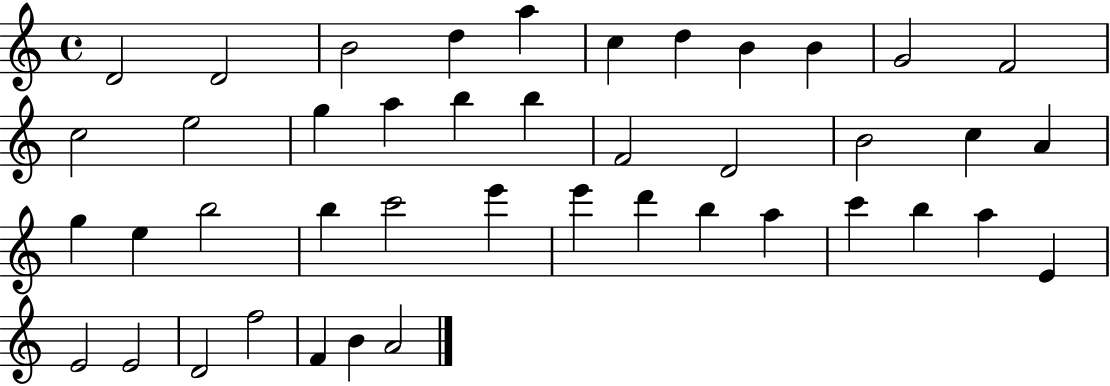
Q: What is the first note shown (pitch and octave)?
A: D4